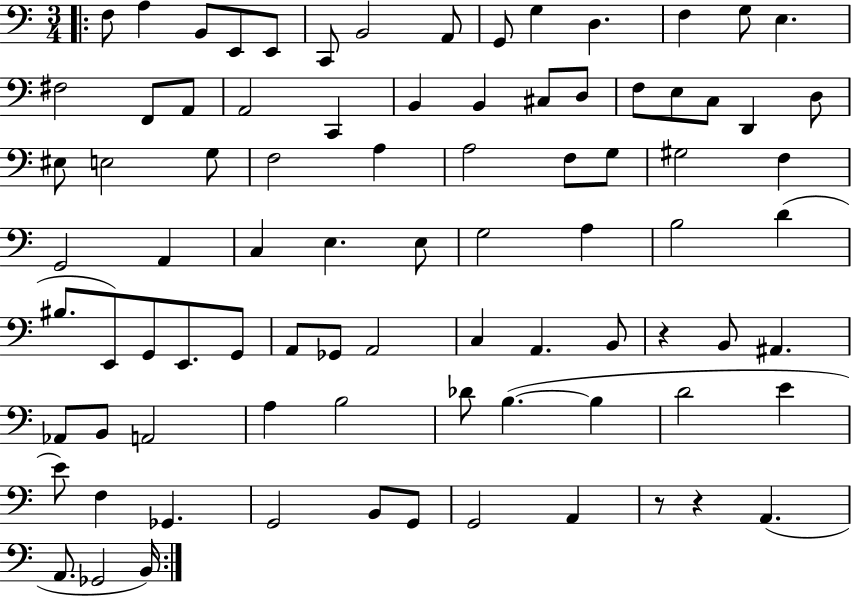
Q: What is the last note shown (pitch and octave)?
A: B2